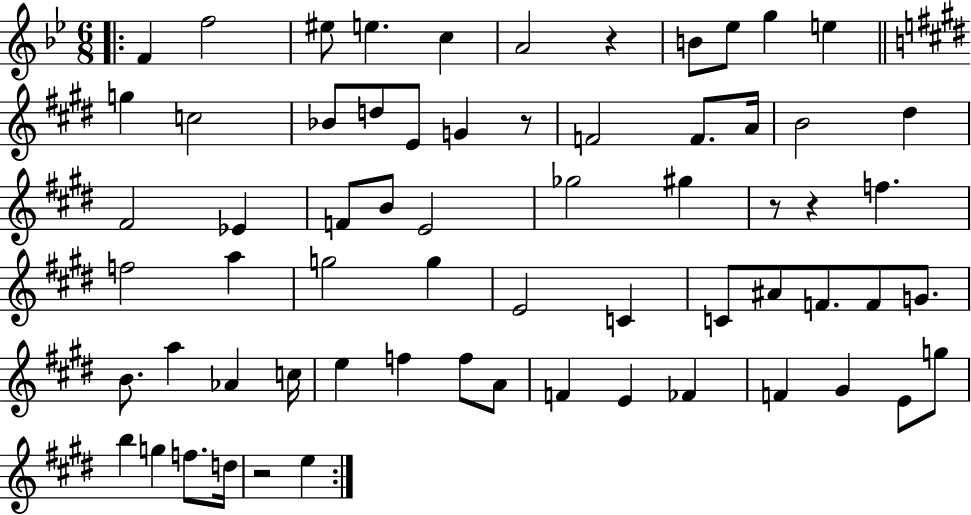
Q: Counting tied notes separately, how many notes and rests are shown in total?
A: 65